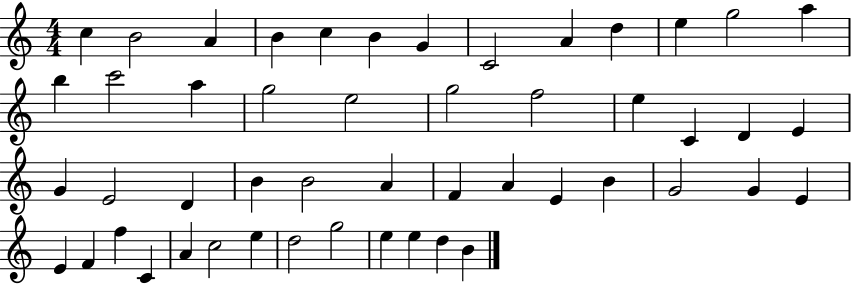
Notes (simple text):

C5/q B4/h A4/q B4/q C5/q B4/q G4/q C4/h A4/q D5/q E5/q G5/h A5/q B5/q C6/h A5/q G5/h E5/h G5/h F5/h E5/q C4/q D4/q E4/q G4/q E4/h D4/q B4/q B4/h A4/q F4/q A4/q E4/q B4/q G4/h G4/q E4/q E4/q F4/q F5/q C4/q A4/q C5/h E5/q D5/h G5/h E5/q E5/q D5/q B4/q